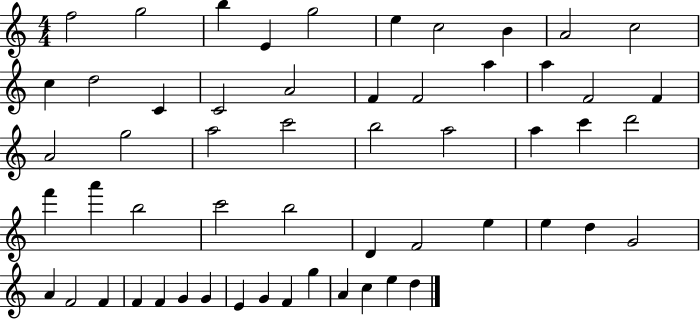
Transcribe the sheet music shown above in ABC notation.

X:1
T:
M:4/4
L:1/8
K:C
f4 g4 | b2 E2 g4 | e2 c4 B2 | A4 c4 |
c2 d4 C2 | C4 A4 | F2 F4 a2 | a2 F4 F2 |
A4 g4 | a4 c'4 | b4 a4 | a2 c'2 d'4 |
f'2 a'2 b4 | c'4 b4 | D2 F4 e2 | e2 d2 G4 |
A2 F4 F2 | F2 F2 G2 G2 | E2 G2 F2 g2 | A2 c2 e2 d2 |]